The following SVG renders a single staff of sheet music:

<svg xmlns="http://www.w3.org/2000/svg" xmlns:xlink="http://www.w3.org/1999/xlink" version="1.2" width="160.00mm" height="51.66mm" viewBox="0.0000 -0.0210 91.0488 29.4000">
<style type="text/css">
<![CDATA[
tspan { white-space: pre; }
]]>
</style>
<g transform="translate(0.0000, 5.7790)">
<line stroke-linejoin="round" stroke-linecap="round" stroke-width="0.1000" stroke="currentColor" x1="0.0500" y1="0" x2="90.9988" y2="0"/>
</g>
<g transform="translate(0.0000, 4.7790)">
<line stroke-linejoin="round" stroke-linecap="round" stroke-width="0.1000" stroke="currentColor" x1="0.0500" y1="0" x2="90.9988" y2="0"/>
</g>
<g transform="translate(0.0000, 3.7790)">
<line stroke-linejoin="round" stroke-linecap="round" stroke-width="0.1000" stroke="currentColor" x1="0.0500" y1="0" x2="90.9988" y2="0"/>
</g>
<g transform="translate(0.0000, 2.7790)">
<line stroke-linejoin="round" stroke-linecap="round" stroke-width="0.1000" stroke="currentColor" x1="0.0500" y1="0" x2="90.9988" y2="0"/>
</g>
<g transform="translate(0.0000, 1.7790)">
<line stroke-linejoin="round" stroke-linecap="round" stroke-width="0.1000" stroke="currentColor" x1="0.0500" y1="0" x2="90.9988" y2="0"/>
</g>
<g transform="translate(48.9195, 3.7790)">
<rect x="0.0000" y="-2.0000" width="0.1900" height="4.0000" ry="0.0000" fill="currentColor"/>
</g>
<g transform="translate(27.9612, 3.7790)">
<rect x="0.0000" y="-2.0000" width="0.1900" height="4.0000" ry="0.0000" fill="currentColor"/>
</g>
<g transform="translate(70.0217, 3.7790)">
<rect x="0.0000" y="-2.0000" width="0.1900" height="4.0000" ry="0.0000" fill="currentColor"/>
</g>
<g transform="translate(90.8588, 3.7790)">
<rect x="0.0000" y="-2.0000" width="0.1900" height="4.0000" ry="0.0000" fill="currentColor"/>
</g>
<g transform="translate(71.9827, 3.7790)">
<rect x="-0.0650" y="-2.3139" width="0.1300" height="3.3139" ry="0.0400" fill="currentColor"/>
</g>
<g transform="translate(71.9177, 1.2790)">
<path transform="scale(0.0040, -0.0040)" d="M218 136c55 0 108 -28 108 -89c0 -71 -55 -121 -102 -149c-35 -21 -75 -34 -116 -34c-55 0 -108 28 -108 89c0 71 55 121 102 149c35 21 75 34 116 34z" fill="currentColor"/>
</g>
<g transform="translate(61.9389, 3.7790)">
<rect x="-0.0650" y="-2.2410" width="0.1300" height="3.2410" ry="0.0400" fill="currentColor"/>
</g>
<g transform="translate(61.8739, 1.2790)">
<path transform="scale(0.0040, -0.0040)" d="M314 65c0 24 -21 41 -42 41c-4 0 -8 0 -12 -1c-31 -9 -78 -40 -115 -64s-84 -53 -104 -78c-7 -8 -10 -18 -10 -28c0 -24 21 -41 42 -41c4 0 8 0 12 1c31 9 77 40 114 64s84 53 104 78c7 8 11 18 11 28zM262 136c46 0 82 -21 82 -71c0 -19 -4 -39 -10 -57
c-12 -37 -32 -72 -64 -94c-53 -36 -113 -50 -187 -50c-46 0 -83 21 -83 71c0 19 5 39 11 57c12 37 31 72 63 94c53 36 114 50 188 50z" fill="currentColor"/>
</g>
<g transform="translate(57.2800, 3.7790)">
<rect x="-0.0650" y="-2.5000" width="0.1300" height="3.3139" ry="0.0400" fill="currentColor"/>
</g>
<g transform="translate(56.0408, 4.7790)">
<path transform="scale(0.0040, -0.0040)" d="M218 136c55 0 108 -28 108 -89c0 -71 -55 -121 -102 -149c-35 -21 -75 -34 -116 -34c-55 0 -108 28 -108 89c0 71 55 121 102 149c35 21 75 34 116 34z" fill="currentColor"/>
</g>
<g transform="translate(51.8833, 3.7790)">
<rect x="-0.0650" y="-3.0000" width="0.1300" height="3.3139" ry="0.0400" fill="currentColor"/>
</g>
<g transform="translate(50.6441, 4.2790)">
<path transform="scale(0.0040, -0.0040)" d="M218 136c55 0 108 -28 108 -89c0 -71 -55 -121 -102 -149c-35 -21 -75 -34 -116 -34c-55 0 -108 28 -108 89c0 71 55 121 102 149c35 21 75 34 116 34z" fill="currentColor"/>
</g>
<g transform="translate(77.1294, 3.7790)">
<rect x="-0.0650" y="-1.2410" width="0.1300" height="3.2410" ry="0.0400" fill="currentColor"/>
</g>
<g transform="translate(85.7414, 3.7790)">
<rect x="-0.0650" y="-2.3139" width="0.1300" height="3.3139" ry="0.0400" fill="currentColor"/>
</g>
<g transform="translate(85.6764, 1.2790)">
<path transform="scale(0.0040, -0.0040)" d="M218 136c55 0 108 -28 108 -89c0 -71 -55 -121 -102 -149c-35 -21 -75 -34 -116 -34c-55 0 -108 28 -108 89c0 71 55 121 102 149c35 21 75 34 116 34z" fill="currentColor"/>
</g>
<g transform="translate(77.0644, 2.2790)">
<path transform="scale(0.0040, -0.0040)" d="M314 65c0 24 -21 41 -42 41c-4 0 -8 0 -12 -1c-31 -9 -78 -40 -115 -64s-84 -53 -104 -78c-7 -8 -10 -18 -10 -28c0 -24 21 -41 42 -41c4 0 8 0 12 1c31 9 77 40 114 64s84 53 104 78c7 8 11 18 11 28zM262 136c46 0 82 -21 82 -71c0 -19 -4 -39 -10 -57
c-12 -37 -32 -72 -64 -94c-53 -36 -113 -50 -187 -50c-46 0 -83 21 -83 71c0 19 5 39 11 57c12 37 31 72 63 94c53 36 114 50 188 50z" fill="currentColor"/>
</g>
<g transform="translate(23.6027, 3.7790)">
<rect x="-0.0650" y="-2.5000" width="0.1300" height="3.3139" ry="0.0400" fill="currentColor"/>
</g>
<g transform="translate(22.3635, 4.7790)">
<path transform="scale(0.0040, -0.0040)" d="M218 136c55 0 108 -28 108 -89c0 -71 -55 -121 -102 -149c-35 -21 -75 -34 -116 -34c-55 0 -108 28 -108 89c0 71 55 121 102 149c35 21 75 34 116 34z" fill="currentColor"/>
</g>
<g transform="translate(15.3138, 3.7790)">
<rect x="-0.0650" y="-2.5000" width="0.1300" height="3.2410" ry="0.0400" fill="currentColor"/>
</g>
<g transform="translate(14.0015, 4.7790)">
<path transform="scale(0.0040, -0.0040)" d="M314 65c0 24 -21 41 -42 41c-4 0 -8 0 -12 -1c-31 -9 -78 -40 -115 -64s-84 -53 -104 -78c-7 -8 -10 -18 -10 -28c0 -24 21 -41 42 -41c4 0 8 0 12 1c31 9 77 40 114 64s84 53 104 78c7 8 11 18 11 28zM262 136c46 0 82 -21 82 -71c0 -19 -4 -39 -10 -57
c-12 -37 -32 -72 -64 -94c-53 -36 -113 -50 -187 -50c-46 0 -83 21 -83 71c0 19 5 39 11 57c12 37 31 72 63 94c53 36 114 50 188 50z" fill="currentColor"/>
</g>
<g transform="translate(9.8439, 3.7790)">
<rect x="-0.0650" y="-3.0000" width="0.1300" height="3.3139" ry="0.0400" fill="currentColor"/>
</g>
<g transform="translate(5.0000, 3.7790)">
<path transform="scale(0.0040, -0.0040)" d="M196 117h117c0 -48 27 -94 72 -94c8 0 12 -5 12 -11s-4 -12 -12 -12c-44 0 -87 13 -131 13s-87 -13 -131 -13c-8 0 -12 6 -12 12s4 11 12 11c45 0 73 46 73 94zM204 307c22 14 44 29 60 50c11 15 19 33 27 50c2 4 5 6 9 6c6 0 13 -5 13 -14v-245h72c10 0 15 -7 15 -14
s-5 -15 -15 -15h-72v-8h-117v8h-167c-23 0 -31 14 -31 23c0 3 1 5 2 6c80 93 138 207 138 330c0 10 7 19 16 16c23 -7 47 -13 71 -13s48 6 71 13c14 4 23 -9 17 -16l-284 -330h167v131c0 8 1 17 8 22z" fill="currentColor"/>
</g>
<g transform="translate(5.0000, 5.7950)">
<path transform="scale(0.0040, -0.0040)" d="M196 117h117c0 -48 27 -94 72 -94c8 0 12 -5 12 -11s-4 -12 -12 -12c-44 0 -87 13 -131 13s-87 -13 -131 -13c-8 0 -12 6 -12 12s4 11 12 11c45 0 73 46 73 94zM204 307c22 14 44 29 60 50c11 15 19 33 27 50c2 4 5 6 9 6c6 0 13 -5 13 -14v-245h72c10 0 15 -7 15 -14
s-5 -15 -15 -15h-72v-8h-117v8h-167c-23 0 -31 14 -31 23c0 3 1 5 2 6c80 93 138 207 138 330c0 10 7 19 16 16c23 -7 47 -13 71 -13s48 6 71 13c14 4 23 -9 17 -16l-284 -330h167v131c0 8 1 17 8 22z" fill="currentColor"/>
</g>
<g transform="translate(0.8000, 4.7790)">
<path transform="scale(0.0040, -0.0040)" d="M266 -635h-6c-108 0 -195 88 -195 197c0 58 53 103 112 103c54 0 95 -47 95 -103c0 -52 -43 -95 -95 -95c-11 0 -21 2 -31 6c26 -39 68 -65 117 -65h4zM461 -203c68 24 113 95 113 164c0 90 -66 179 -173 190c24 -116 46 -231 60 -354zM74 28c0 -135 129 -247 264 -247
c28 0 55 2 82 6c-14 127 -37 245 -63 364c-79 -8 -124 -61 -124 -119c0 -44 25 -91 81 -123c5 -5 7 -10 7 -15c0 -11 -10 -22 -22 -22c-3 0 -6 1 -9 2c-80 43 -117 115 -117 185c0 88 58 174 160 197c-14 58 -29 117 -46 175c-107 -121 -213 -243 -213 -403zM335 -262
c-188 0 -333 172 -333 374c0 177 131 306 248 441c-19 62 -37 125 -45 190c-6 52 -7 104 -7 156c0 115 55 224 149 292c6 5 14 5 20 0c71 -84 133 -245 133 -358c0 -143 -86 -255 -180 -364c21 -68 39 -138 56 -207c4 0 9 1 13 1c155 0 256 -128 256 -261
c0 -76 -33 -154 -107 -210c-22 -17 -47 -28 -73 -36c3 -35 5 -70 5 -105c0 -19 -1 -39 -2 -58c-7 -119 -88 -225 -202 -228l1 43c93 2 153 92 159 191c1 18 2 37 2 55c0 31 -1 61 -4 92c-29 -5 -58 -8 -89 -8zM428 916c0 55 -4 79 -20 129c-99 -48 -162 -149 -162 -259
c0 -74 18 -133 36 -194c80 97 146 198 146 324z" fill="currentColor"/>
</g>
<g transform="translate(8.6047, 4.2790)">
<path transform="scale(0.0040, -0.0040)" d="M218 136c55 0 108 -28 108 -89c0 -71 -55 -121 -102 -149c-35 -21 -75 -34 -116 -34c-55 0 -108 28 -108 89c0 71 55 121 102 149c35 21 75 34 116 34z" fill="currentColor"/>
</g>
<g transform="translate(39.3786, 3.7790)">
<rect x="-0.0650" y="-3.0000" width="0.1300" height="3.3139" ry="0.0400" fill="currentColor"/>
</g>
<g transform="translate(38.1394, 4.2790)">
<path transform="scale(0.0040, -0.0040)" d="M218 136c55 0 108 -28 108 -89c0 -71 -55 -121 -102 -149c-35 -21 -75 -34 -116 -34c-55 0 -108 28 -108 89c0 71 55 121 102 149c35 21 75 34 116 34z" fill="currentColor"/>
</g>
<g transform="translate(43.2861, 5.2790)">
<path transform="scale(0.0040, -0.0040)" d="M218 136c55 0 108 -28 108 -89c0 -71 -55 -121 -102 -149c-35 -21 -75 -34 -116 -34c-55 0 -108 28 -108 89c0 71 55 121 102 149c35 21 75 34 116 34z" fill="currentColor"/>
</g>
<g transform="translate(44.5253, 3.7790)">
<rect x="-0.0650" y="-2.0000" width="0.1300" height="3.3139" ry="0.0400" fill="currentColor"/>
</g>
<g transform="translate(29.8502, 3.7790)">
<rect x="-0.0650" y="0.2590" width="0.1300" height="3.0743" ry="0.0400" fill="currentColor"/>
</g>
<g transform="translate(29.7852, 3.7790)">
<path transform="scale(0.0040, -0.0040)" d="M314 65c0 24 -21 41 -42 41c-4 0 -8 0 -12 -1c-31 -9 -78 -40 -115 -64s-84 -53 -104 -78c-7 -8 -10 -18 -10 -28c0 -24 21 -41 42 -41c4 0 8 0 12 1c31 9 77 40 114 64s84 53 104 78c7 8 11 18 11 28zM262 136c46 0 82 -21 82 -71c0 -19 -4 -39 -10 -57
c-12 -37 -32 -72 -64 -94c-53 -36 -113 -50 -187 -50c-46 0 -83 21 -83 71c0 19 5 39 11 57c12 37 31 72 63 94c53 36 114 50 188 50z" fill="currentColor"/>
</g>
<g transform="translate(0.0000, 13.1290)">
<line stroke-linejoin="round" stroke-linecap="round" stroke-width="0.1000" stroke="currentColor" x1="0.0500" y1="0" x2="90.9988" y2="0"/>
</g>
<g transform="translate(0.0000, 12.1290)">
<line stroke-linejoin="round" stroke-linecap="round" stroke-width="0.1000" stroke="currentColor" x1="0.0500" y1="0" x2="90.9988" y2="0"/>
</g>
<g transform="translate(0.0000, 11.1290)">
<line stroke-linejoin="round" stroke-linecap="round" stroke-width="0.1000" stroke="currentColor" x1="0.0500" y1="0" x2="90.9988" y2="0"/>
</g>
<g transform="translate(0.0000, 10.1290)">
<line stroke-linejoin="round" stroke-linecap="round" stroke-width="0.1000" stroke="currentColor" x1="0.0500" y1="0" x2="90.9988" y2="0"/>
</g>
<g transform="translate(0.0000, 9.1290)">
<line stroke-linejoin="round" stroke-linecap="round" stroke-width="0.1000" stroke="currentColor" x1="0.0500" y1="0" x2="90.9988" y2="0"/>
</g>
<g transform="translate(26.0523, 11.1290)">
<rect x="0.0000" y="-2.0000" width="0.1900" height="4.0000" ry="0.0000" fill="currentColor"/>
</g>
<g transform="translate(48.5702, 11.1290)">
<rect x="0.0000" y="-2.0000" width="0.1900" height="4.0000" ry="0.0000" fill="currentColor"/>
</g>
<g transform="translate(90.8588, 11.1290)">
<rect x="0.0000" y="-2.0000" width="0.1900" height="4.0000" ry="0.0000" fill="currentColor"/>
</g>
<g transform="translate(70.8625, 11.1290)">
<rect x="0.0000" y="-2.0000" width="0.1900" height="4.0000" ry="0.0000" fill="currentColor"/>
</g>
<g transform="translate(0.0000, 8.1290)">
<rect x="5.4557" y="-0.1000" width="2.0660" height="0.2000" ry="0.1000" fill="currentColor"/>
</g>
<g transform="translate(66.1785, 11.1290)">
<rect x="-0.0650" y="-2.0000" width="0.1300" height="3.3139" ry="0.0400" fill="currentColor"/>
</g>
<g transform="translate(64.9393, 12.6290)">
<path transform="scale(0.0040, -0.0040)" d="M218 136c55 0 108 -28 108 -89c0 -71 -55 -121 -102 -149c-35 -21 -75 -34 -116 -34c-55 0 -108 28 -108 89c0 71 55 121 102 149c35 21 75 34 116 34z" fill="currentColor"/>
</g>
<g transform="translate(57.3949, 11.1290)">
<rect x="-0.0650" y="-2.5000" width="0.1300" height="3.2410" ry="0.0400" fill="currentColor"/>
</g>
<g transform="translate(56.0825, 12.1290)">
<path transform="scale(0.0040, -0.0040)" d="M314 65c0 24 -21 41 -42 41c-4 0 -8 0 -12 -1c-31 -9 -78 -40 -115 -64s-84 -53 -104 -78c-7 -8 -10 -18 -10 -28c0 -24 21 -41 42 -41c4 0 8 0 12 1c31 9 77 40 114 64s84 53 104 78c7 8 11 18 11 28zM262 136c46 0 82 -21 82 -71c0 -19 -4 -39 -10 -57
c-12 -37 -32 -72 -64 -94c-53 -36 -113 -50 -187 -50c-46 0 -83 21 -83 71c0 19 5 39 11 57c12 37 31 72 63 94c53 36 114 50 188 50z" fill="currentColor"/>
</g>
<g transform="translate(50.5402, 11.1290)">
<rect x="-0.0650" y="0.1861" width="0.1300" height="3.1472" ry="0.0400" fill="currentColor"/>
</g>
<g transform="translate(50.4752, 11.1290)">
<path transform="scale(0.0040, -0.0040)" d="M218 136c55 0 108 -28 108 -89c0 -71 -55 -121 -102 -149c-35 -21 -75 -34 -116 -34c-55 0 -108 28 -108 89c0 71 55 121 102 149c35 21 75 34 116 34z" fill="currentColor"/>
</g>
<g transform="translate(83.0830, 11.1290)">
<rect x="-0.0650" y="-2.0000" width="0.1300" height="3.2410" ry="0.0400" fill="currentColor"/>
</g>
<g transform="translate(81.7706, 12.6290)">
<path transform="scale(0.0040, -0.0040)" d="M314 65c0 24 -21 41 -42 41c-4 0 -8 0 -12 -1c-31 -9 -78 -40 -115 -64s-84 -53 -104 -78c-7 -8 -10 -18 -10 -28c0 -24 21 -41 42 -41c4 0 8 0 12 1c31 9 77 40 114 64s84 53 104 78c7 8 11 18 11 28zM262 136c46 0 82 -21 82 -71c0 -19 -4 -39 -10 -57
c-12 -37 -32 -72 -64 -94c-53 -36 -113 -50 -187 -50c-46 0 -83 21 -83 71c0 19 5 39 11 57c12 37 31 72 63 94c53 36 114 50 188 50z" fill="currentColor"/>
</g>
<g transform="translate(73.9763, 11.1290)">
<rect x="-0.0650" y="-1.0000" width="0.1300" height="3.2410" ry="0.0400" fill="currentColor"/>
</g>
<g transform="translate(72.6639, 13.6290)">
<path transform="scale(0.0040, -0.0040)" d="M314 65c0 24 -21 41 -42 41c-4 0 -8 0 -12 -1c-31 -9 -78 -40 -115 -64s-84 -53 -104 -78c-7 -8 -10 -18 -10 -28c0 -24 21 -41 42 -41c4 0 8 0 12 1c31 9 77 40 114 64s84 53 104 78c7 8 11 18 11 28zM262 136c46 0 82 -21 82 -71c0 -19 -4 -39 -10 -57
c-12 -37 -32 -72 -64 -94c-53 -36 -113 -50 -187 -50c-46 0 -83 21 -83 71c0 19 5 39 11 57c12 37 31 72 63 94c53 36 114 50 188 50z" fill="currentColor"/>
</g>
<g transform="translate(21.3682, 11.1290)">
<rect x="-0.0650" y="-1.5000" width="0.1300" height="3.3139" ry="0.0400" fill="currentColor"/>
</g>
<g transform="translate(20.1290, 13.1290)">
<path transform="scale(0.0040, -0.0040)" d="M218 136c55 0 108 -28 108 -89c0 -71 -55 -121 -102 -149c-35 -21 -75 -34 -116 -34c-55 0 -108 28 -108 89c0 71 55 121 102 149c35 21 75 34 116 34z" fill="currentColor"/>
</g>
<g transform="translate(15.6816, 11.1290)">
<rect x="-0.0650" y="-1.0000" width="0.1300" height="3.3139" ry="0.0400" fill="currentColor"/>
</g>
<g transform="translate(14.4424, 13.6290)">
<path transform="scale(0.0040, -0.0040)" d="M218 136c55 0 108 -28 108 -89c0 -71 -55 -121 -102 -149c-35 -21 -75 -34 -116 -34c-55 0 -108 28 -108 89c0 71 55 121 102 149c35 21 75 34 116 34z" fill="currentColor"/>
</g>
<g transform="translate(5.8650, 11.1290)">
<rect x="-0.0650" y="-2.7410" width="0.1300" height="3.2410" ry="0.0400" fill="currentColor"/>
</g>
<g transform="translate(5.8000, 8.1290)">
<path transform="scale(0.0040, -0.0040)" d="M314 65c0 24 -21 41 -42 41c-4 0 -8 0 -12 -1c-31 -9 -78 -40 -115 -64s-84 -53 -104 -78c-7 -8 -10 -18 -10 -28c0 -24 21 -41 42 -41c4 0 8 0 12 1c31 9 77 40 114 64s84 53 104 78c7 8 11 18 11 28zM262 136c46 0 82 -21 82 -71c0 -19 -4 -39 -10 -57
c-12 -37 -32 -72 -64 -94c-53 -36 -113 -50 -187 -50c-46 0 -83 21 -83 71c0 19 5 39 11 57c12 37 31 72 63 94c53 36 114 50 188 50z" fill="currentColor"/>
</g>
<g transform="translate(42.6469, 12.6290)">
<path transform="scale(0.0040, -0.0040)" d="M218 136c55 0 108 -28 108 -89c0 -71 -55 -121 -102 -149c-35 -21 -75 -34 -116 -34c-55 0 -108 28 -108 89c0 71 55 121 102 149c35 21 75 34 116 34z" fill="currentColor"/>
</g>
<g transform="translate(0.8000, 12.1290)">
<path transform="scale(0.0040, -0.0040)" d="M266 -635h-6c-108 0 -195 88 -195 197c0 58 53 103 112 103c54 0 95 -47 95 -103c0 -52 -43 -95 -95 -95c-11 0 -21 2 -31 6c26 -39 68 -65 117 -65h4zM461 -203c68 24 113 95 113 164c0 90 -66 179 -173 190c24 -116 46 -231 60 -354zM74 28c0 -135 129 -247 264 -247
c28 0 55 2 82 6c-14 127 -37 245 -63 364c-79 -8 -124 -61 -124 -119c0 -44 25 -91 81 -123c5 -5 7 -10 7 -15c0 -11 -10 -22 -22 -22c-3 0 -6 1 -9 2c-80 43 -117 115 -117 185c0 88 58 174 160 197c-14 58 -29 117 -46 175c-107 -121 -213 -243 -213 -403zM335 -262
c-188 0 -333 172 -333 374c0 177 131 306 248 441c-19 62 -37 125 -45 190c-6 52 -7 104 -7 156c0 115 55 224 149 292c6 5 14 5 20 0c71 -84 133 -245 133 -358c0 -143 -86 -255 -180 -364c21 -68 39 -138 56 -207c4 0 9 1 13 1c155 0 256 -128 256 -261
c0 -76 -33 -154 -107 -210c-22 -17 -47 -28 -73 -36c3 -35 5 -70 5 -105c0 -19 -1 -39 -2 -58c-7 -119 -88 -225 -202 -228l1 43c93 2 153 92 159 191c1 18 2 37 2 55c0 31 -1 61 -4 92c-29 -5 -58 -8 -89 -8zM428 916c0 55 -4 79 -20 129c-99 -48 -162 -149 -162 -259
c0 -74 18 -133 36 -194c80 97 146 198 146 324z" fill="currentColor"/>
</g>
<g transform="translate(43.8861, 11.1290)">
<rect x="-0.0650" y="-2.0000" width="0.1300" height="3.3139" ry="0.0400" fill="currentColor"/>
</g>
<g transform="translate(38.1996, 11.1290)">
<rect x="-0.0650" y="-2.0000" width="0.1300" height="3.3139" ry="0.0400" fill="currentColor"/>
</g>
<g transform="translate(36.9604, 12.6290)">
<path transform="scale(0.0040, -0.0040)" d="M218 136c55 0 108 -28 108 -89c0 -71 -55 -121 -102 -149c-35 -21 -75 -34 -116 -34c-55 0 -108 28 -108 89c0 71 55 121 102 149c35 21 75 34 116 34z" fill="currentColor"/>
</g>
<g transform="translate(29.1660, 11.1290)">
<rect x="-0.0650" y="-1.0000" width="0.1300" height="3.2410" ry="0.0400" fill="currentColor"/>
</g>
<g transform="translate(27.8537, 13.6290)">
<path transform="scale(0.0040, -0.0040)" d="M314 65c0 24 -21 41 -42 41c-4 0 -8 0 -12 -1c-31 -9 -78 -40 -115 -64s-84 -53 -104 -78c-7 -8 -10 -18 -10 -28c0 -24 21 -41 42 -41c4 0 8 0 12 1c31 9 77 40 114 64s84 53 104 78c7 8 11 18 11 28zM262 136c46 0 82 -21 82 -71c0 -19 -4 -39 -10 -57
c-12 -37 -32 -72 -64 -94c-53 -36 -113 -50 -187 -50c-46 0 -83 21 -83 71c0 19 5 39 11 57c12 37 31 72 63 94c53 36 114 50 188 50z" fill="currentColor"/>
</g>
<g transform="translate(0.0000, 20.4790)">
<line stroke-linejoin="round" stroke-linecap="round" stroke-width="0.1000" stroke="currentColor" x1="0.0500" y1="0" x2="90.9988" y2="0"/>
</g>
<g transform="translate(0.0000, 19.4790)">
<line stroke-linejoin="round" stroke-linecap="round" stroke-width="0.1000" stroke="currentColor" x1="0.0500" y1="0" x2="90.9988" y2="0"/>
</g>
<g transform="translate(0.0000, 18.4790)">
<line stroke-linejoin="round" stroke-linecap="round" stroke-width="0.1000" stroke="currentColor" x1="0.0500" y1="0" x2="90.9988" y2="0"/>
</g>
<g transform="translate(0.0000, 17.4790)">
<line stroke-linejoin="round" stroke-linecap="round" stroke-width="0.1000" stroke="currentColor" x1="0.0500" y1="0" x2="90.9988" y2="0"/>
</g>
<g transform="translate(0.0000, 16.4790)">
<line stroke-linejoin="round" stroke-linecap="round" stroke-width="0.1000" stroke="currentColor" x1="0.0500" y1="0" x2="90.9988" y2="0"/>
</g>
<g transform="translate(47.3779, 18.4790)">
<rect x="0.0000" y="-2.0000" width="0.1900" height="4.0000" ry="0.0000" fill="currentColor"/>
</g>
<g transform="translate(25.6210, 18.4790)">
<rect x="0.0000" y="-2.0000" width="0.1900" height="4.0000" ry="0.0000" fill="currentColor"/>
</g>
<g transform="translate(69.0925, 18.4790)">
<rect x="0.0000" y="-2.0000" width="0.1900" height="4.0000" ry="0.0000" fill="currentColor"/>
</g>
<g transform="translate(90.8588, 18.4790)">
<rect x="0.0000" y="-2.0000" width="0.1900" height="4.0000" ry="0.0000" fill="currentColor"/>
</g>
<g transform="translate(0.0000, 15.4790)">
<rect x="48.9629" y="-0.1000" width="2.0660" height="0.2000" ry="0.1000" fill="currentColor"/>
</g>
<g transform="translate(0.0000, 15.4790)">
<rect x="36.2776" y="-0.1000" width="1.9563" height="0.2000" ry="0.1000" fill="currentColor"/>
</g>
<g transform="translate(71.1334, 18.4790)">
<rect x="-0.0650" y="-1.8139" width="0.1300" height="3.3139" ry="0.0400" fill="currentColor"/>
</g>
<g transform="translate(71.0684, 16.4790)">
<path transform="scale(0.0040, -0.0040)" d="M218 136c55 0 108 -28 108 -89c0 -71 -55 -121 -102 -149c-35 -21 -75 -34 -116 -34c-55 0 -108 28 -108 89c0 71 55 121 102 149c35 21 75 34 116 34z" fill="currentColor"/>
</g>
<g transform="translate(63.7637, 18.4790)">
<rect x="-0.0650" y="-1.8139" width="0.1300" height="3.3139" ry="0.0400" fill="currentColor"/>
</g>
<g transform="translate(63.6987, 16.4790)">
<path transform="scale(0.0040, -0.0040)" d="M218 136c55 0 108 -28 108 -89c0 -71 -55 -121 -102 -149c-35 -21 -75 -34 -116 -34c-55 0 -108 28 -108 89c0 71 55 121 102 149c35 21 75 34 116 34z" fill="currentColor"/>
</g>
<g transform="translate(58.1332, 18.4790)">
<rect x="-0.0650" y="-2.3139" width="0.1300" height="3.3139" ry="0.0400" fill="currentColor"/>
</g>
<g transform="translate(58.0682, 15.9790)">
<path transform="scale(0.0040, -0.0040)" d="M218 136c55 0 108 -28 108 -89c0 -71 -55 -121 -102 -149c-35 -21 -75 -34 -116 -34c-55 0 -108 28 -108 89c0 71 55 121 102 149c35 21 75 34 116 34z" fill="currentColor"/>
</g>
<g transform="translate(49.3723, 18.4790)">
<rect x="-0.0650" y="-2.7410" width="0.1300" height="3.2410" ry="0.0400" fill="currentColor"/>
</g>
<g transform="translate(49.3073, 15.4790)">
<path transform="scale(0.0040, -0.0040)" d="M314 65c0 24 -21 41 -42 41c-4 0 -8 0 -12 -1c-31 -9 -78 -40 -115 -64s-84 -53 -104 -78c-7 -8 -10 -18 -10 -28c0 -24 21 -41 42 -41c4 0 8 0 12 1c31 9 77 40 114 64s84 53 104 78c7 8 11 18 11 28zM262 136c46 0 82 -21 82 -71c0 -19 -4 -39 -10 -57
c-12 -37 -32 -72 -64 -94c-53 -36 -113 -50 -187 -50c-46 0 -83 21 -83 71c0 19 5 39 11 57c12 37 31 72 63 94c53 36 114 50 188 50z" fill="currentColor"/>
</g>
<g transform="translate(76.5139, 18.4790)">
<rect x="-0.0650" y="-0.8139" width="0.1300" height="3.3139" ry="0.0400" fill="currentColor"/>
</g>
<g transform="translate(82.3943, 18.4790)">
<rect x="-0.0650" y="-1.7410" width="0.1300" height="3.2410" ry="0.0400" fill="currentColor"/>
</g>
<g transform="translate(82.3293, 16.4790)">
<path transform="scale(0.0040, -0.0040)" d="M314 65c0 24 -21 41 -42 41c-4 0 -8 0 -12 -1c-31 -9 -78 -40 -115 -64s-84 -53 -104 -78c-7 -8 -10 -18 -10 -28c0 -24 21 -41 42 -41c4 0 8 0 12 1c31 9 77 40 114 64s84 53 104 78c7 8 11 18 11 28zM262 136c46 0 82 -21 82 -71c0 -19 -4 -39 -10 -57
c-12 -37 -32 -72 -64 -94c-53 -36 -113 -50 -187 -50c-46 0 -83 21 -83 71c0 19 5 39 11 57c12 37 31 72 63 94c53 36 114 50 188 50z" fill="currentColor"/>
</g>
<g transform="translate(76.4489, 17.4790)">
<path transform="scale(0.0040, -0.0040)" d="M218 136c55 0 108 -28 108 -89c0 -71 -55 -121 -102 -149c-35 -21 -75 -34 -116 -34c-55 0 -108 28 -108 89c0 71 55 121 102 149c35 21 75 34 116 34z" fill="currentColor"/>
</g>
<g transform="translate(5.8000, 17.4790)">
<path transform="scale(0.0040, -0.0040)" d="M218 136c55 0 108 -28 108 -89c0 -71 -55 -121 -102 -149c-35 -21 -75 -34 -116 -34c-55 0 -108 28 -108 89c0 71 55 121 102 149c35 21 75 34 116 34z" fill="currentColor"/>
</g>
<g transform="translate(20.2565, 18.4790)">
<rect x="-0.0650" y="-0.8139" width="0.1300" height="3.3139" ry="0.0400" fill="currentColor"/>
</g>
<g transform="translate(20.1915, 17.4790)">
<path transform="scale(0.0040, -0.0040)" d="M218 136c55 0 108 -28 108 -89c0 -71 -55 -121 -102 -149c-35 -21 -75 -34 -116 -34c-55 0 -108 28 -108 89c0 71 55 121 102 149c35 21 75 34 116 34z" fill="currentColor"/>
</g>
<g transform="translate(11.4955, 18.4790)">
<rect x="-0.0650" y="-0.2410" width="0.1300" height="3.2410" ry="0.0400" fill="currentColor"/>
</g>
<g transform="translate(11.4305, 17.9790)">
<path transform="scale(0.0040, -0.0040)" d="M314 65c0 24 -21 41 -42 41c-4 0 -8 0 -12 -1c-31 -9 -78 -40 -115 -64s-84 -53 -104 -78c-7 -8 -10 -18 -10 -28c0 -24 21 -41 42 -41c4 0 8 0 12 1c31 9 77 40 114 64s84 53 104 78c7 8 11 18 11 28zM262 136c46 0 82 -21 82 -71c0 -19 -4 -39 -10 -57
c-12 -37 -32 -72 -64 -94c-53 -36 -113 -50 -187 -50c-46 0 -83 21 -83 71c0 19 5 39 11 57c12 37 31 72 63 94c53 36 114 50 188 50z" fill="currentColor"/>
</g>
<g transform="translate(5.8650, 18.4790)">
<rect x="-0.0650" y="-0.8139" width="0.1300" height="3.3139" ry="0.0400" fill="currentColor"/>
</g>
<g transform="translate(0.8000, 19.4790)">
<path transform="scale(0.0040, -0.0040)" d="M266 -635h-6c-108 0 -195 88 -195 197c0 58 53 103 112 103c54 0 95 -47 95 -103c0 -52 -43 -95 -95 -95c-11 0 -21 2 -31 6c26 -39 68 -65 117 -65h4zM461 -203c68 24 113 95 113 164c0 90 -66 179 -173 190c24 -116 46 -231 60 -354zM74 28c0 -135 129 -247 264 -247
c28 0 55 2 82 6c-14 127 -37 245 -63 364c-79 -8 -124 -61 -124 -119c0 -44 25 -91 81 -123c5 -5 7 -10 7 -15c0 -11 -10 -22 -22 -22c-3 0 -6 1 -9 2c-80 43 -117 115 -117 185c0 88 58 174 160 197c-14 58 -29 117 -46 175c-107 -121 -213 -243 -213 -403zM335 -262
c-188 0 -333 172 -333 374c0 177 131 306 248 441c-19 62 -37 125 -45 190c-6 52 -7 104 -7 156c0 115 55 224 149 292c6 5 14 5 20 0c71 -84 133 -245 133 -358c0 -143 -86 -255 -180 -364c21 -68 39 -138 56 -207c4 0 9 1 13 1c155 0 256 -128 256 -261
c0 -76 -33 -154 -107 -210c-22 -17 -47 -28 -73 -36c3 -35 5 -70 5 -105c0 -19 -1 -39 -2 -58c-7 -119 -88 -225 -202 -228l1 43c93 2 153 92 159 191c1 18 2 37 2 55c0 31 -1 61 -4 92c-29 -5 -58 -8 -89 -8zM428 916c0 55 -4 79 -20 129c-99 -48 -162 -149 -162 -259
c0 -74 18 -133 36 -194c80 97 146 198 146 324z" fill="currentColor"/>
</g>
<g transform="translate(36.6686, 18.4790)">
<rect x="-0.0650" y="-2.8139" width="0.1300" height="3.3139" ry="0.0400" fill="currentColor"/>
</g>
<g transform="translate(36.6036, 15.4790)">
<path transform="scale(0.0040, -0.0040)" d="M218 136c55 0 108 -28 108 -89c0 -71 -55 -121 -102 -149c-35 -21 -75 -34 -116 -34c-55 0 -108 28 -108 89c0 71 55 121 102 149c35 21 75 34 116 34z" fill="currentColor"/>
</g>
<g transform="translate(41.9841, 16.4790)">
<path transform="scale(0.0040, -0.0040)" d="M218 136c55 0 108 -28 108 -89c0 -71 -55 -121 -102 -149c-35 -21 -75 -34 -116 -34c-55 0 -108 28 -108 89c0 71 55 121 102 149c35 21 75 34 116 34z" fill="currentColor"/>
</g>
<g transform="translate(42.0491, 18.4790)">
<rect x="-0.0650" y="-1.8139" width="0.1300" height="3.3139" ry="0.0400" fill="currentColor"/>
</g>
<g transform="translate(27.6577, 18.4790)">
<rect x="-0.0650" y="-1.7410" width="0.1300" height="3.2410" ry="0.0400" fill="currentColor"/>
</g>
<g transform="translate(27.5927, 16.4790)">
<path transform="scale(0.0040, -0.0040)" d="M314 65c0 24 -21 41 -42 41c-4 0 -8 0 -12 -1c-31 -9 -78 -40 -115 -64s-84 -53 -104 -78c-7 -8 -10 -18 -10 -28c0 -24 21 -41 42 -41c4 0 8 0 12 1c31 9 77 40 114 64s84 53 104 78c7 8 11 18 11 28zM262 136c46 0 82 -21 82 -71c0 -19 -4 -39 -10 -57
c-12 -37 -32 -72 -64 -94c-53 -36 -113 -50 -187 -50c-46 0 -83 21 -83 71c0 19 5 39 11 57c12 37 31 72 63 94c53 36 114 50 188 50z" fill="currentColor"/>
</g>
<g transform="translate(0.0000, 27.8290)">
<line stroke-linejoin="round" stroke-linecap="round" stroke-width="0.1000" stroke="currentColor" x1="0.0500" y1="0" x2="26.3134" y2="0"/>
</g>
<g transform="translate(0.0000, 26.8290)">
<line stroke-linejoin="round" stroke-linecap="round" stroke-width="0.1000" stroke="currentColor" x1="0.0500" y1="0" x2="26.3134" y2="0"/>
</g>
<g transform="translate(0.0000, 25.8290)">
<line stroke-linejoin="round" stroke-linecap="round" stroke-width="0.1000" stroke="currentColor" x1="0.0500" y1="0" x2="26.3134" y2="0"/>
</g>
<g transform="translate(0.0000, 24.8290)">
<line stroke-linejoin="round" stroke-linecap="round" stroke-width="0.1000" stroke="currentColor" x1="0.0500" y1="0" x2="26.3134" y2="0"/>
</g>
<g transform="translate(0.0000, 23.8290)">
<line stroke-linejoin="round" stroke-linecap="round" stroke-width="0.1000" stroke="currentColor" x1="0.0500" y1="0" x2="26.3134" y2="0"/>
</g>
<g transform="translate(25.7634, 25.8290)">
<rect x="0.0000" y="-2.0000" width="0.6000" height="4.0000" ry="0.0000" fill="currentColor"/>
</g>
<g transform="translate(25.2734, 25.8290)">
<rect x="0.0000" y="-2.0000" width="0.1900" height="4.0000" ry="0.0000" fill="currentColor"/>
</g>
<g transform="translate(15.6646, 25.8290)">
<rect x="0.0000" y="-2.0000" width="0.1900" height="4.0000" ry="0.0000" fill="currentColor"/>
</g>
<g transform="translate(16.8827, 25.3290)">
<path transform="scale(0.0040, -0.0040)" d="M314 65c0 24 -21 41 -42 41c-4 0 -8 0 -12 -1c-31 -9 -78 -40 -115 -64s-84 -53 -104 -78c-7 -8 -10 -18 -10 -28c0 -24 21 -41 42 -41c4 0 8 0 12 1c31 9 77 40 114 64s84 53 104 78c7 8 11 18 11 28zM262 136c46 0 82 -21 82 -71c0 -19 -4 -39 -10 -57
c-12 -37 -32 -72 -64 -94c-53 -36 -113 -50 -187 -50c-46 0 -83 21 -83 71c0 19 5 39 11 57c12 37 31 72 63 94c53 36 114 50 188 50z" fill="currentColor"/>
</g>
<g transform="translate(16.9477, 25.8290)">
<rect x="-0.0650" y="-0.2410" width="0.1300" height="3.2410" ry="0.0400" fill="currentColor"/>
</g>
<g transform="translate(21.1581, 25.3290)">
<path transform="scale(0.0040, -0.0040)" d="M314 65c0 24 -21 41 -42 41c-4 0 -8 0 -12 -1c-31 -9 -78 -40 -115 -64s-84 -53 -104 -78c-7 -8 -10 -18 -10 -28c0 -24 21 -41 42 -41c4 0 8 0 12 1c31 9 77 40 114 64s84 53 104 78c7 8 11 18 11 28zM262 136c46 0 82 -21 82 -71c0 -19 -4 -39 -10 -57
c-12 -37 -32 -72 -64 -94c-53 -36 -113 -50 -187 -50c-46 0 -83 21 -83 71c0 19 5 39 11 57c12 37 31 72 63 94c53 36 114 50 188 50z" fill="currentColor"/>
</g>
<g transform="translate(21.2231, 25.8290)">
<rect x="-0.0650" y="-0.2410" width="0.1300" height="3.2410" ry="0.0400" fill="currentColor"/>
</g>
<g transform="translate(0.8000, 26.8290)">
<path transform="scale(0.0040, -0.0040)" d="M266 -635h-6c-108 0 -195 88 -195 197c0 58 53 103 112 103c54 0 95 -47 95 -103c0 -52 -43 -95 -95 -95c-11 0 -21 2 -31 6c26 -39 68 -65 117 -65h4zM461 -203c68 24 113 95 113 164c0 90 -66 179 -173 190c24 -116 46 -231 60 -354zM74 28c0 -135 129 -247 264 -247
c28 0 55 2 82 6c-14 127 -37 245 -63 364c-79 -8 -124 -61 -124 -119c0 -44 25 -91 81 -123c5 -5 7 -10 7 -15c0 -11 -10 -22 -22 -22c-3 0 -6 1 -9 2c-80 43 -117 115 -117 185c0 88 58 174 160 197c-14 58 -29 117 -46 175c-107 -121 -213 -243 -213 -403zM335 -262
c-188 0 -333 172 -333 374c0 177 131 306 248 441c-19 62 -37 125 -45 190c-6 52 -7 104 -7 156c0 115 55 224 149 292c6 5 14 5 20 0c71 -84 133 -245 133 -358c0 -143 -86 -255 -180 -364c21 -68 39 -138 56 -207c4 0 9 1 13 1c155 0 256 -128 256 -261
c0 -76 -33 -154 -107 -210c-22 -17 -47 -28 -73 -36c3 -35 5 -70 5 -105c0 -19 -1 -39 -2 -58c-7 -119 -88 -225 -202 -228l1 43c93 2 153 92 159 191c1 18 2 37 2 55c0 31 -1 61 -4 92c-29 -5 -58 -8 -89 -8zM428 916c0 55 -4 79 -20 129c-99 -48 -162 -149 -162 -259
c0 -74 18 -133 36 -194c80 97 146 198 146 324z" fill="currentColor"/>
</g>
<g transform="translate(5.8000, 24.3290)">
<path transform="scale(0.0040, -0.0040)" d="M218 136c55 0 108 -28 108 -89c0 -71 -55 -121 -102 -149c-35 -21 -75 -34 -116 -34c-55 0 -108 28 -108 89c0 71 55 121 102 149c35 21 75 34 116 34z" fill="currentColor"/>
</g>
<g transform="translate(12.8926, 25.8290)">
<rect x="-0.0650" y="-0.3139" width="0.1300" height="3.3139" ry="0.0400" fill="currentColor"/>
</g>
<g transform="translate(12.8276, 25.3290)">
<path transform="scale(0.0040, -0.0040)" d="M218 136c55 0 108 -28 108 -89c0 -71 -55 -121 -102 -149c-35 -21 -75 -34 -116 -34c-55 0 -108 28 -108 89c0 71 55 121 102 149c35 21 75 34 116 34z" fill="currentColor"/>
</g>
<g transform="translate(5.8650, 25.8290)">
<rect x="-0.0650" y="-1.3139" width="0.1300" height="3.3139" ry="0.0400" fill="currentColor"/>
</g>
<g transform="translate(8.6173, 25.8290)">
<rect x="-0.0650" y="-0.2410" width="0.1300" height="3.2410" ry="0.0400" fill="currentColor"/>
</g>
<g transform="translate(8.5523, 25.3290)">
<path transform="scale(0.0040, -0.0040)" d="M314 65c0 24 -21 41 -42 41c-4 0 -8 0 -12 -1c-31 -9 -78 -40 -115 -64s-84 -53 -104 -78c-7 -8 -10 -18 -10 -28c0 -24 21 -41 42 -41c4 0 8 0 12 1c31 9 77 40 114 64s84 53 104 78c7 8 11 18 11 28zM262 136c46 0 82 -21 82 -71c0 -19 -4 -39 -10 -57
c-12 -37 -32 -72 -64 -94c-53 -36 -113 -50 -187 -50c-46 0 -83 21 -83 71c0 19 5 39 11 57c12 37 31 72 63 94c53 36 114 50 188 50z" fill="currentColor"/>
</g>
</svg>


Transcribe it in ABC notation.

X:1
T:
M:4/4
L:1/8
K:C
A2 G4 G2 | B4 A2 F2 | A2 G2 g4 | g2 e4 g2 |
a4 D2 E2 | D4 F2 F2 | B2 G4 F2 | D4 F4 |
d2 c4 d2 | f4 a2 f2 | a4 g2 f2 | f2 d2 f4 |
e2 c4 c2 | c4 c4 |]